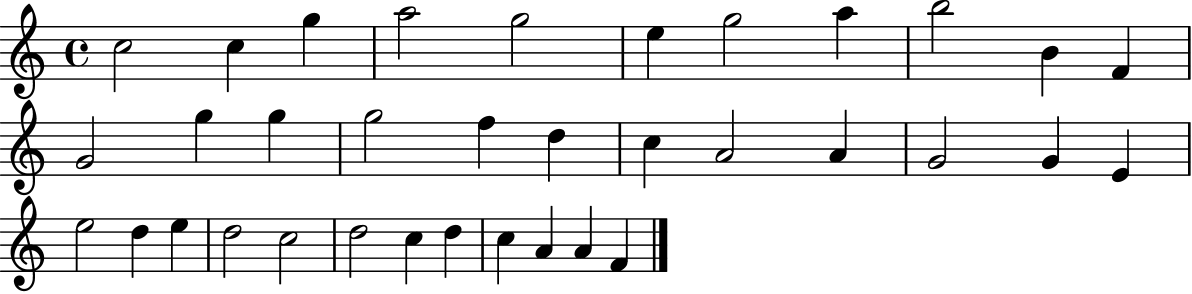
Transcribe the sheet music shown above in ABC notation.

X:1
T:
M:C
L:1/8
K:C
c4 c2 g2 | a4 g4 | e2 g4 a2 | b4 B2 F2 |
G4 g2 g2 | g4 f2 d2 | c2 A4 A2 | G4 G2 E2 |
e4 d2 e2 | d4 c4 | d4 c2 d2 | c2 A2 A2 F2 |]